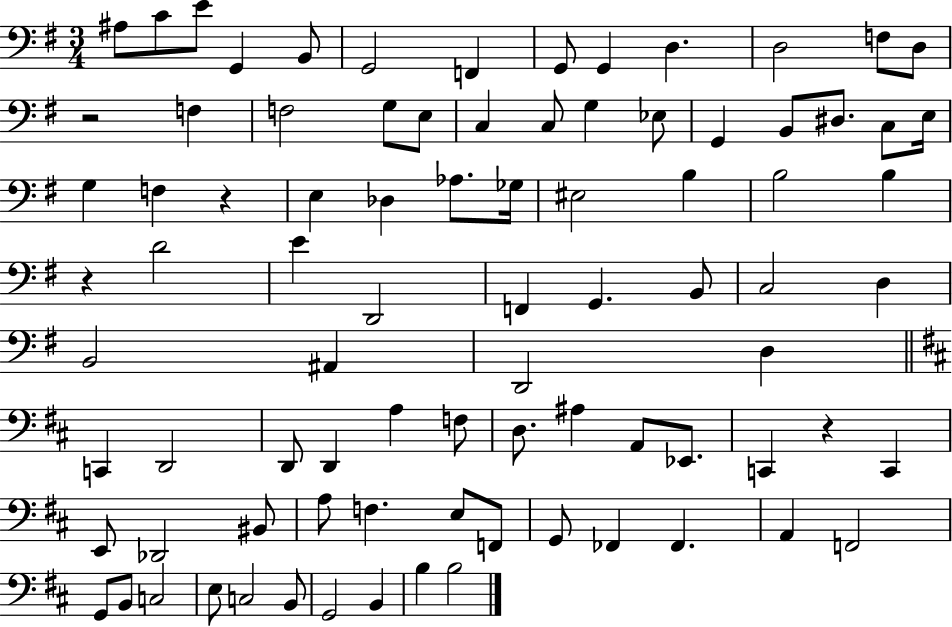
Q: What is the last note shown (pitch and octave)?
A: B3